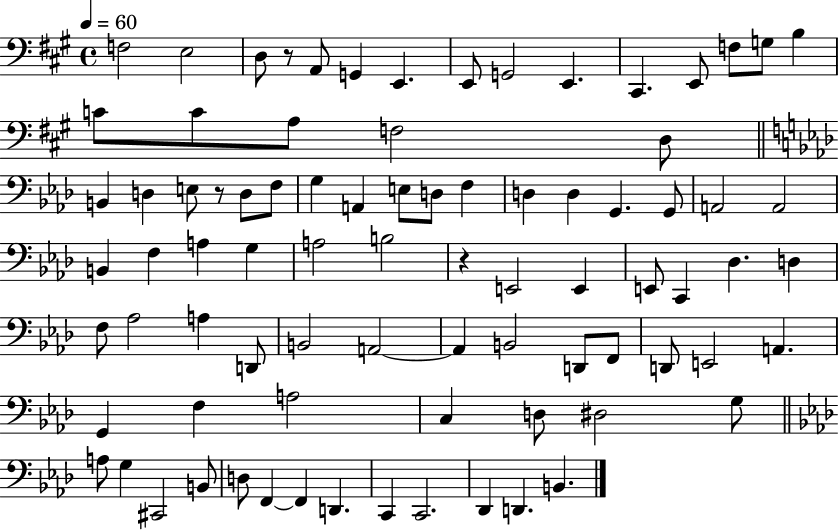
F3/h E3/h D3/e R/e A2/e G2/q E2/q. E2/e G2/h E2/q. C#2/q. E2/e F3/e G3/e B3/q C4/e C4/e A3/e F3/h D3/e B2/q D3/q E3/e R/e D3/e F3/e G3/q A2/q E3/e D3/e F3/q D3/q D3/q G2/q. G2/e A2/h A2/h B2/q F3/q A3/q G3/q A3/h B3/h R/q E2/h E2/q E2/e C2/q Db3/q. D3/q F3/e Ab3/h A3/q D2/e B2/h A2/h A2/q B2/h D2/e F2/e D2/e E2/h A2/q. G2/q F3/q A3/h C3/q D3/e D#3/h G3/e A3/e G3/q C#2/h B2/e D3/e F2/q F2/q D2/q. C2/q C2/h. Db2/q D2/q. B2/q.